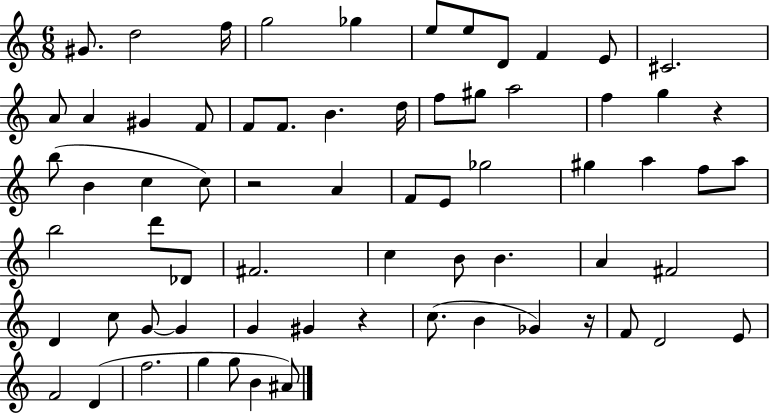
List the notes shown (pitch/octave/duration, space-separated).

G#4/e. D5/h F5/s G5/h Gb5/q E5/e E5/e D4/e F4/q E4/e C#4/h. A4/e A4/q G#4/q F4/e F4/e F4/e. B4/q. D5/s F5/e G#5/e A5/h F5/q G5/q R/q B5/e B4/q C5/q C5/e R/h A4/q F4/e E4/e Gb5/h G#5/q A5/q F5/e A5/e B5/h D6/e Db4/e F#4/h. C5/q B4/e B4/q. A4/q F#4/h D4/q C5/e G4/e G4/q G4/q G#4/q R/q C5/e. B4/q Gb4/q R/s F4/e D4/h E4/e F4/h D4/q F5/h. G5/q G5/e B4/q A#4/e